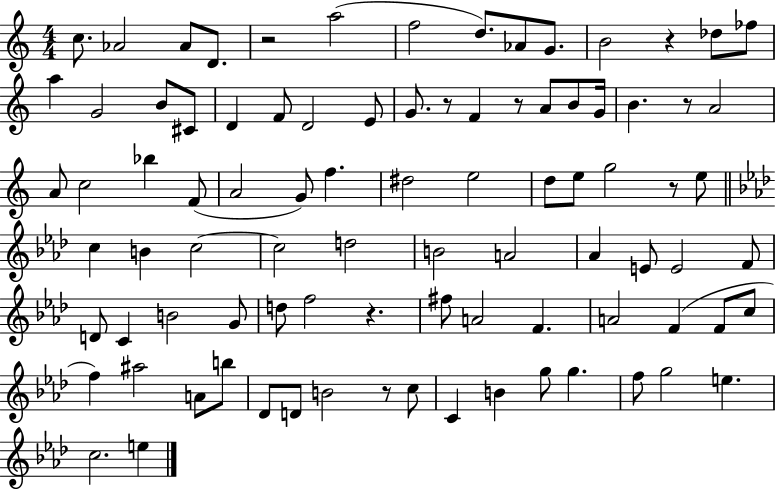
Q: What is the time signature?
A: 4/4